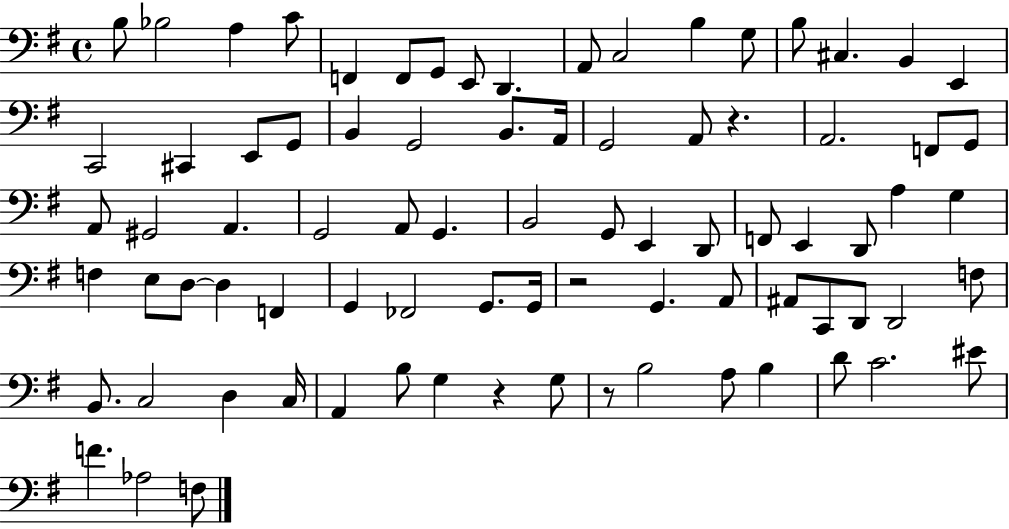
B3/e Bb3/h A3/q C4/e F2/q F2/e G2/e E2/e D2/q. A2/e C3/h B3/q G3/e B3/e C#3/q. B2/q E2/q C2/h C#2/q E2/e G2/e B2/q G2/h B2/e. A2/s G2/h A2/e R/q. A2/h. F2/e G2/e A2/e G#2/h A2/q. G2/h A2/e G2/q. B2/h G2/e E2/q D2/e F2/e E2/q D2/e A3/q G3/q F3/q E3/e D3/e D3/q F2/q G2/q Fb2/h G2/e. G2/s R/h G2/q. A2/e A#2/e C2/e D2/e D2/h F3/e B2/e. C3/h D3/q C3/s A2/q B3/e G3/q R/q G3/e R/e B3/h A3/e B3/q D4/e C4/h. E#4/e F4/q. Ab3/h F3/e